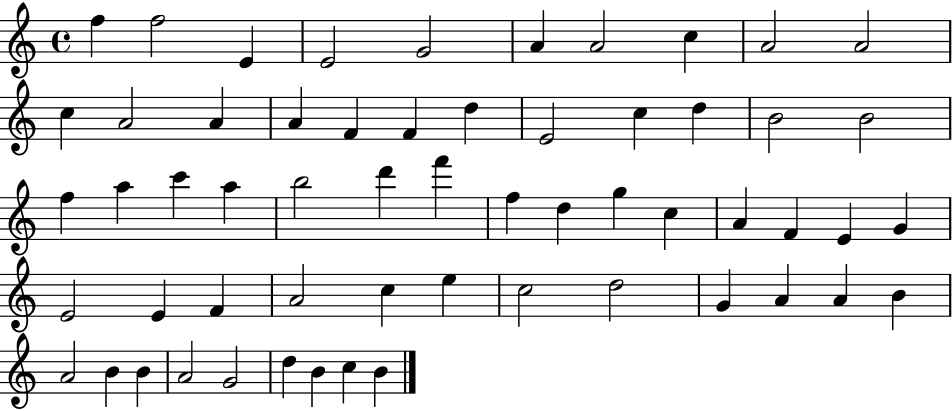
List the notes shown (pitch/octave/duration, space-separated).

F5/q F5/h E4/q E4/h G4/h A4/q A4/h C5/q A4/h A4/h C5/q A4/h A4/q A4/q F4/q F4/q D5/q E4/h C5/q D5/q B4/h B4/h F5/q A5/q C6/q A5/q B5/h D6/q F6/q F5/q D5/q G5/q C5/q A4/q F4/q E4/q G4/q E4/h E4/q F4/q A4/h C5/q E5/q C5/h D5/h G4/q A4/q A4/q B4/q A4/h B4/q B4/q A4/h G4/h D5/q B4/q C5/q B4/q